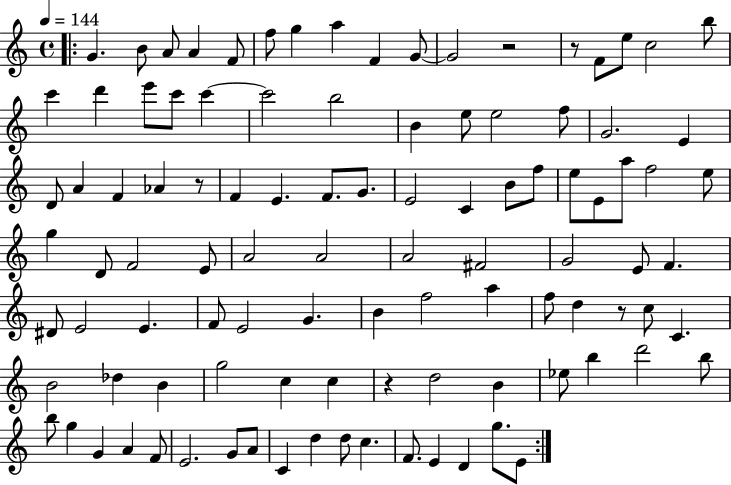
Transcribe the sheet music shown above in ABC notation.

X:1
T:
M:C
L:1/8
Q:1/4=144
K:C
|: G3 B A A2 F | f g2 a2 F2 G- | G4 z4 | z F e c4 b |
c'2 d'2 e' c' c'2- | c'4 b4 | B2 e e4 f | G6 E2 |
D A2 F2 _A2 z | F2 E3 F3/2 G3/2 | E4 C2 B f | e E a f4 e |
g2 D F4 E | A4 A4 | A4 ^F4 | G4 E F3 |
^D E4 E3 | F E4 G3 | B2 f4 a2 | f d2 z c C3 |
B4 _d2 B2 | g4 c2 c2 | z2 d4 B2 | _e b2 d'4 b |
b g2 G2 A2 F | E6 G A | C2 d2 d c3 | F3/2 E2 D2 g3/2 E :|